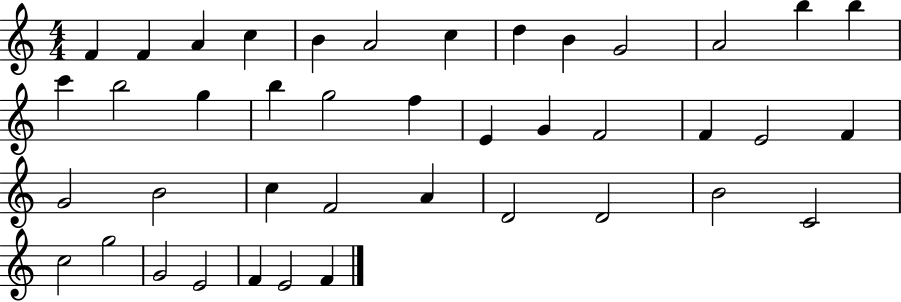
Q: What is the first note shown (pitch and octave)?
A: F4